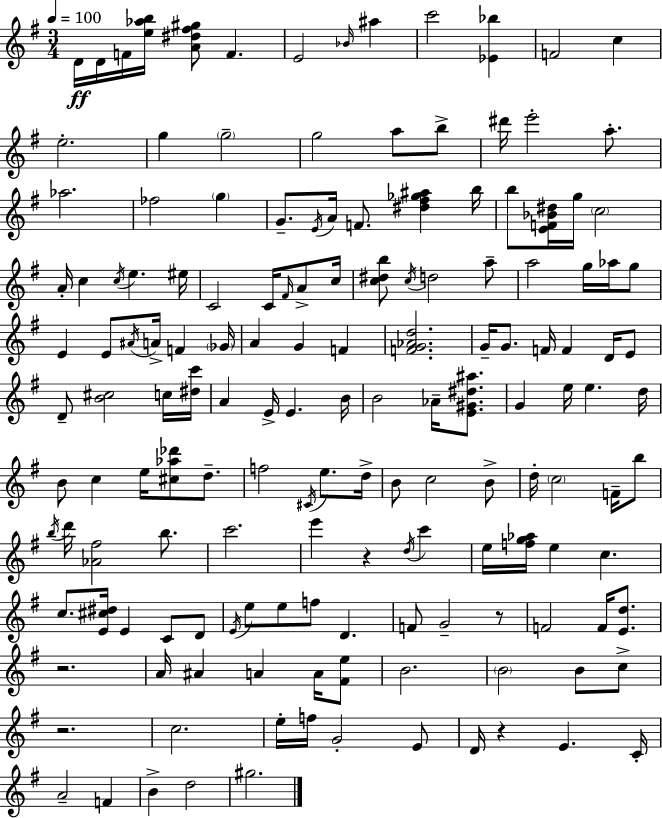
X:1
T:
M:3/4
L:1/8
Q:1/4=100
K:Em
!ff!D/2 D/2 =F/2 [e_ab]/2 [=A^d^f^g] =F3 | E4 {_B/2} ^a2 | c'4 [_E_b]2 | =F4 c2 |
.e6 | g2 !tenuto!g4 | g4 a !accent!b | ^d'/2 .e'4 .a3/2 |
_a6 | _f4 g2 | !tenuto!G3/2 {/E/2} A/2 =F3/2 [^d^f_g^a]2 b/2 | b [E=F_B^d]/2 g/2 c4 |
.A/2 c2 {/c/2} e3 ^e/2 | C4 C/2 {F/2} !accent!A c/2 | [c^db] {/c/2} =d4 !tenuto!a | a4 g/2 _a/2 g |
E2 E {/^A/2} !accent!=A/2 =F2 _G/2 | A2 G2 =F2 | [=FG_Ad]6 | !tenuto!G/2 G3/2 =F/2 =F2 D/2 E |
!tenuto!D [B^c]4 =c/2 [^d=c']/2 | A2 !accent!E/2 E3 B/2 | B4 !tenuto!_A/2 [E^G^d^a]3/2 | G2 e/2 e3 d/2 |
B c2 e/2 [^c_a_d'] !tenuto!=d3/2 | =f4 {/^C/2} e3/2 !accent!d/2 | B c4 !accent!B | .d/2 c4 !tenuto!=F/2 b |
{/b/2} d'/2 [_Af]4 b3/2 | c'6 | e'2 z2 {/d/2} c'2 | e/2 [=fg_a]/2 e2 c3 |
c3/2 [E^c^d]/2 E2 =C =D | {/E/2} e e =f D3 | =F !tenuto!G4 z | =F4 =F/2 [Ed]3/2 |
z6 | A/2 ^A2 =A2 =A/2 [Fe] | B6 | B4 B !accent!c |
z6 | c6 | .e/2 =f/2 .G4 E | D/2 z2 E3 .C/2 |
!tenuto!A4 =F2 | !accent!B2 d4 | ^g6 |]